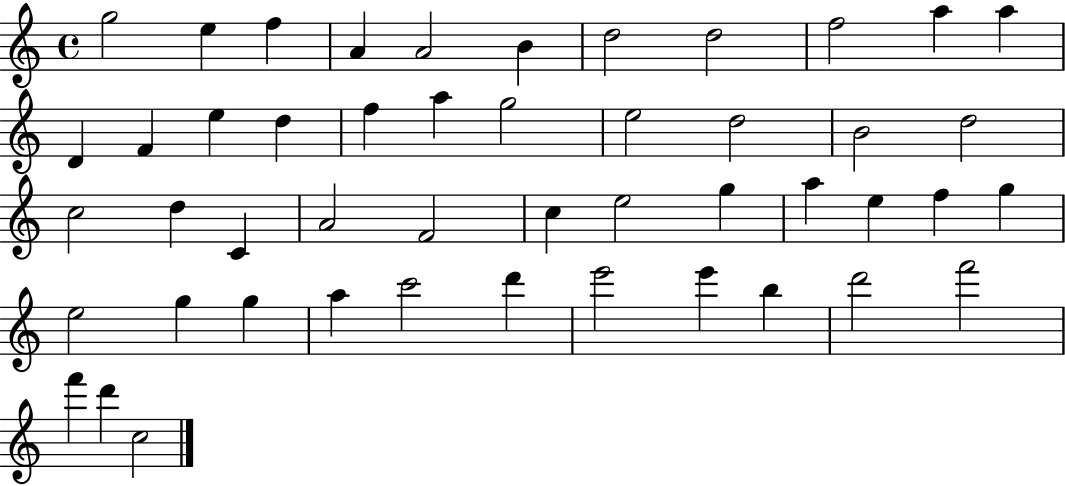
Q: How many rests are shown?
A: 0